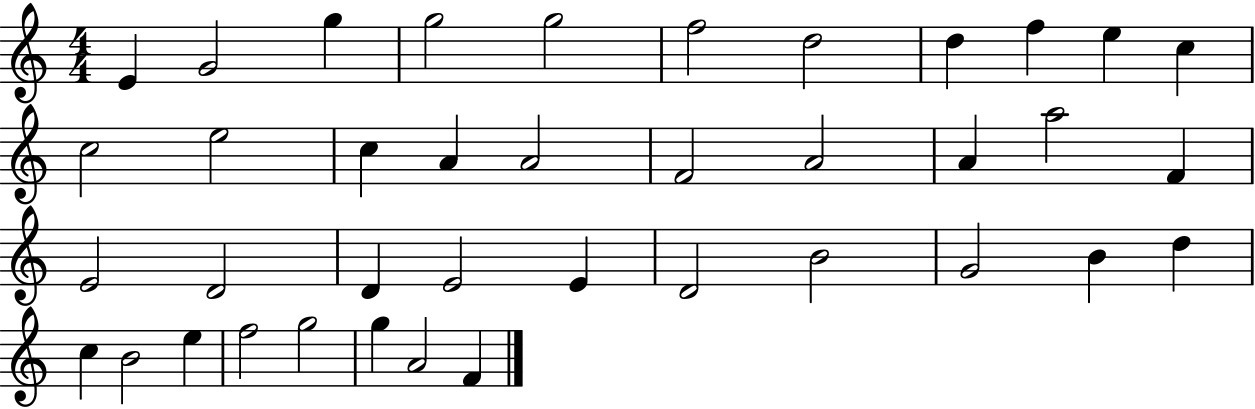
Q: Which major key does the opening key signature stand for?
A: C major